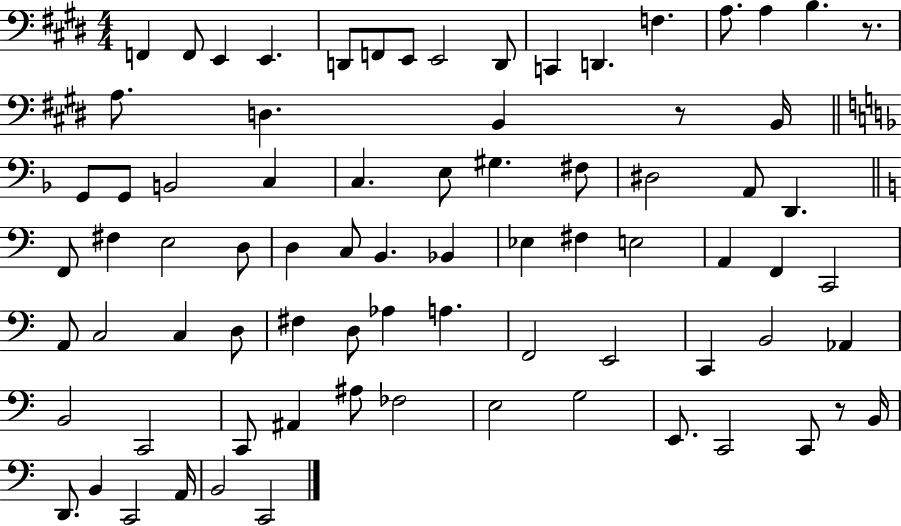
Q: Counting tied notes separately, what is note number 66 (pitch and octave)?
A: E2